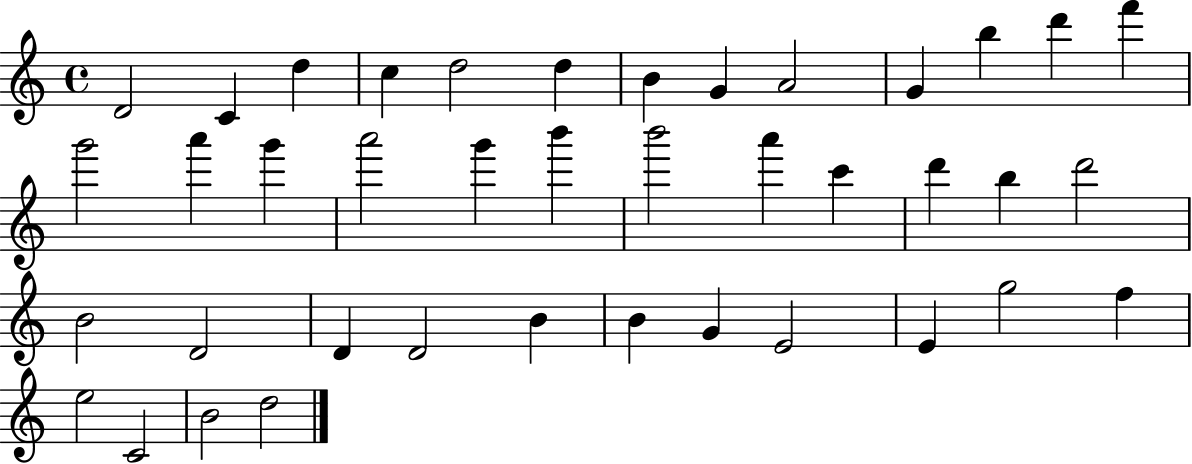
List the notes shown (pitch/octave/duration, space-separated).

D4/h C4/q D5/q C5/q D5/h D5/q B4/q G4/q A4/h G4/q B5/q D6/q F6/q G6/h A6/q G6/q A6/h G6/q B6/q B6/h A6/q C6/q D6/q B5/q D6/h B4/h D4/h D4/q D4/h B4/q B4/q G4/q E4/h E4/q G5/h F5/q E5/h C4/h B4/h D5/h